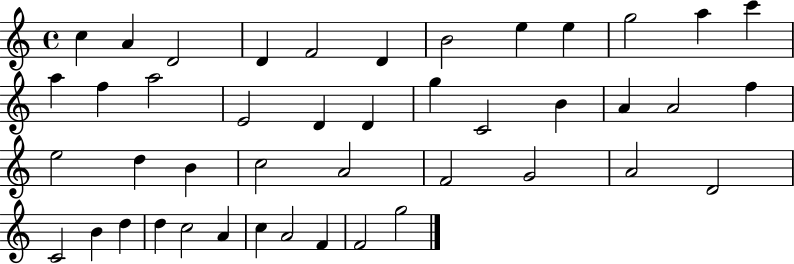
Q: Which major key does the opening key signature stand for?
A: C major